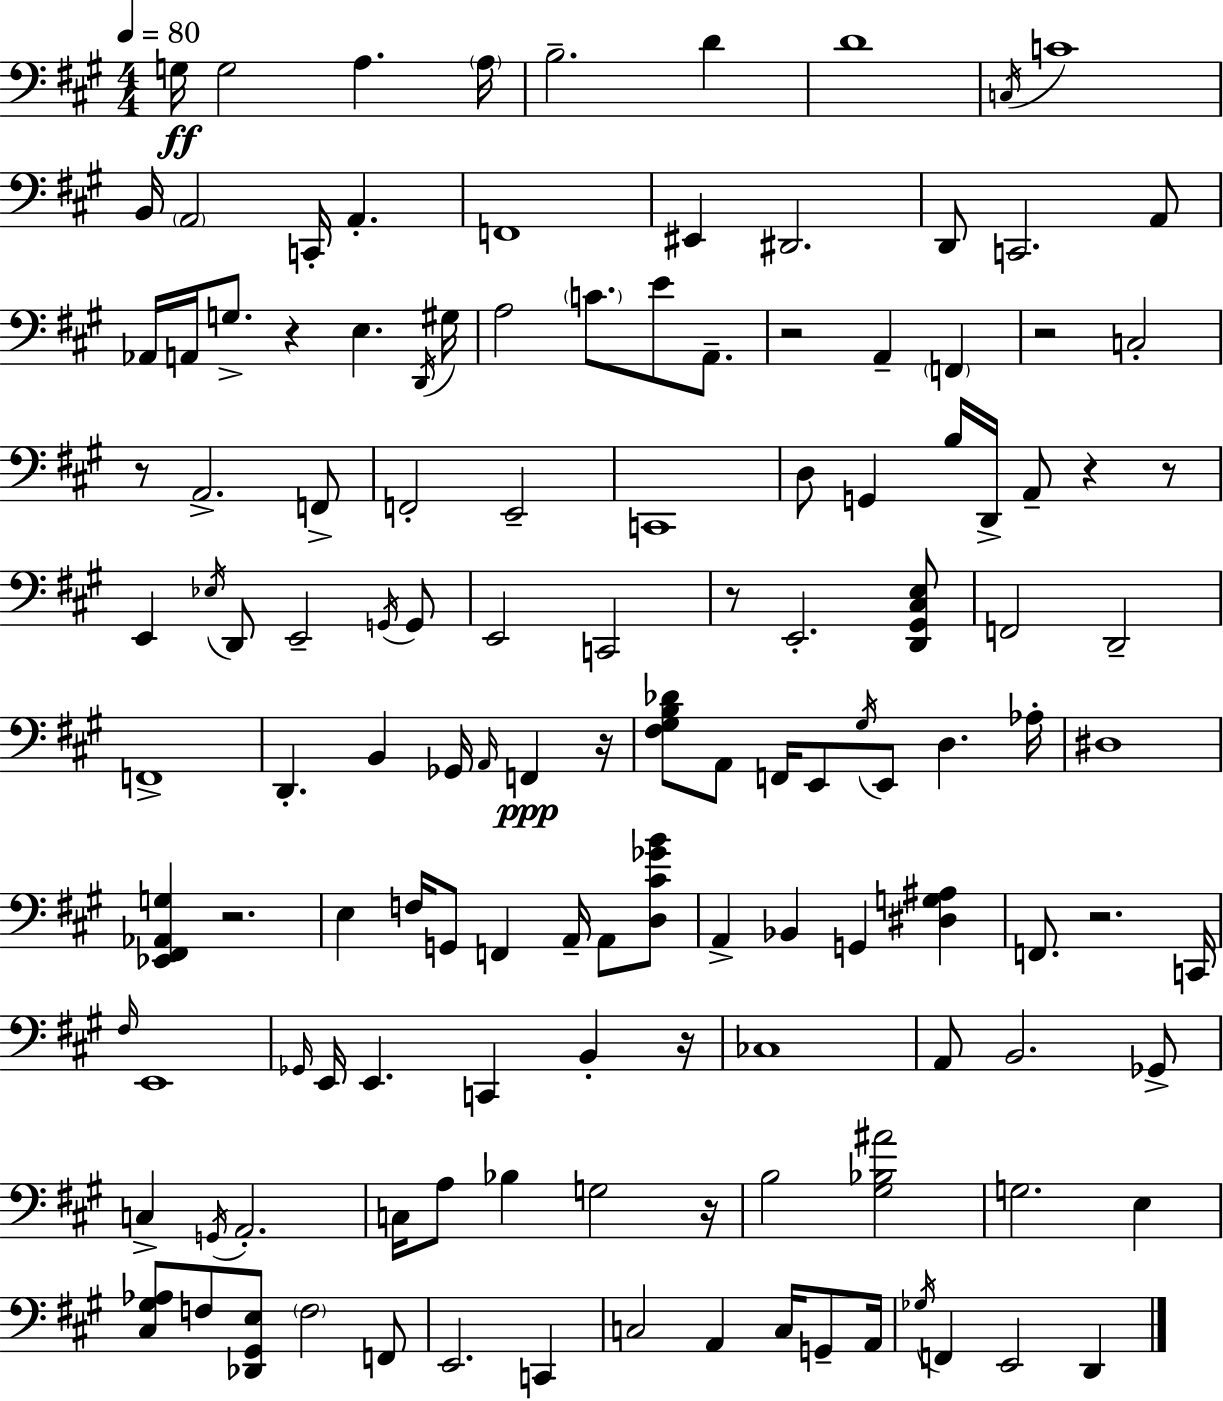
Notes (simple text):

G3/s G3/h A3/q. A3/s B3/h. D4/q D4/w {C3/s} C4/w B2/s A2/h C2/s A2/q. F2/w E#2/q D#2/h. D2/e C2/h. A2/e Ab2/s A2/s G3/e. R/q E3/q. {D2/s} G#3/s A3/h C4/e. E4/e A2/e. R/h A2/q F2/q R/h C3/h R/e A2/h. F2/e F2/h E2/h C2/w D3/e G2/q B3/s D2/s A2/e R/q R/e E2/q {Eb3/s} D2/e E2/h {G2/s} G2/e E2/h C2/h R/e E2/h. [D2,G#2,C#3,E3]/e F2/h D2/h F2/w D2/q. B2/q Gb2/s {A2/s} F2/q R/s [F#3,G#3,B3,Db4]/e A2/e F2/s E2/e {G#3/s} E2/e D3/q. Ab3/s D#3/w [Eb2,F#2,Ab2,G3]/q R/h. E3/q F3/s G2/e F2/q A2/s A2/e [D3,C#4,Gb4,B4]/e A2/q Bb2/q G2/q [D#3,G3,A#3]/q F2/e. R/h. C2/s {F#3/s} E2/w {Gb2/s} E2/s E2/q. C2/q B2/q R/s Cb3/w A2/e B2/h. Gb2/e C3/q {G2/s} A2/h. C3/s A3/e Bb3/q G3/h R/s B3/h [G#3,Bb3,A#4]/h G3/h. E3/q [C#3,G#3,Ab3]/e F3/e [Db2,G#2,E3]/e F3/h F2/e E2/h. C2/q C3/h A2/q C3/s G2/e A2/s {Gb3/s} F2/q E2/h D2/q